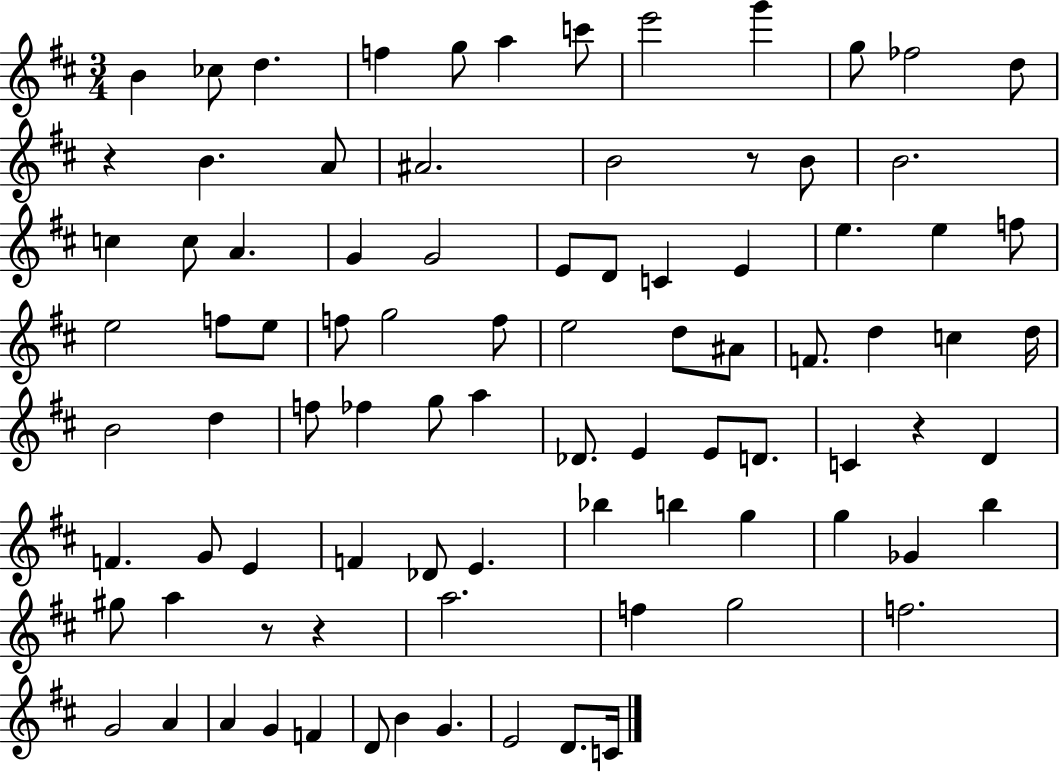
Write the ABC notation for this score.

X:1
T:
M:3/4
L:1/8
K:D
B2 _c d3 | =f2 g a2 =c' | e'4 g'2 | g _f4 d |
z2 B3 A | ^A6 | B4 z B | B6 |
=c2 =c A3 | G2 G4 | E D =C2 E2 | e3 e2 =f |
e4 =f e | =f g4 =f | e4 d ^A | =F3/2 d2 =c2 d/2 |
B4 d2 | =f _f2 g a2 | _D3/2 E2 E =D3/2 | =C2 z2 D2 |
=F3 G E2 | =F2 _D E3 | _b2 =b2 g2 | g2 _G2 b2 |
^g a2 z z2 | a6 | =f2 g4 | =f6 |
G4 A2 | A2 G2 =F2 | D B2 G3 | E4 D3/2 =C/2 |]